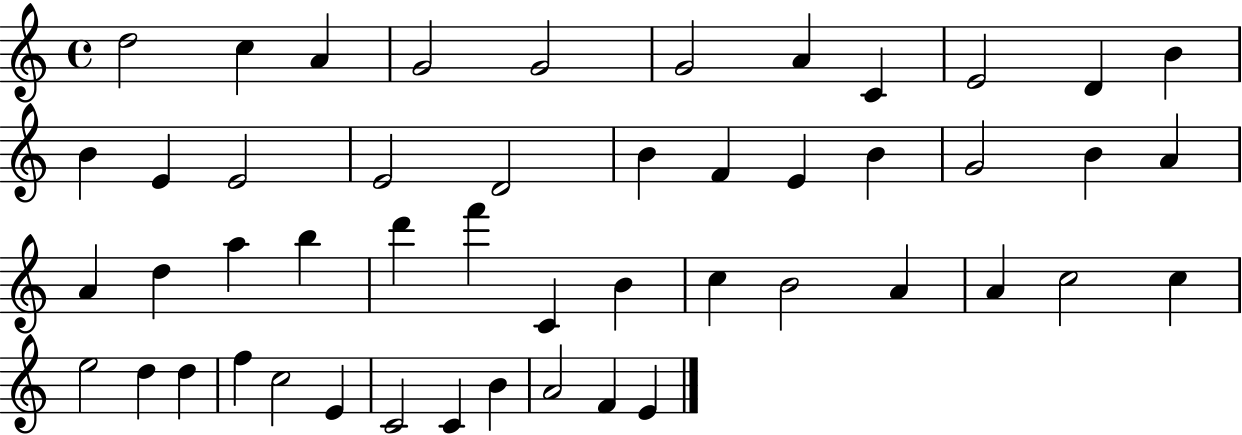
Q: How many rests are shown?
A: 0